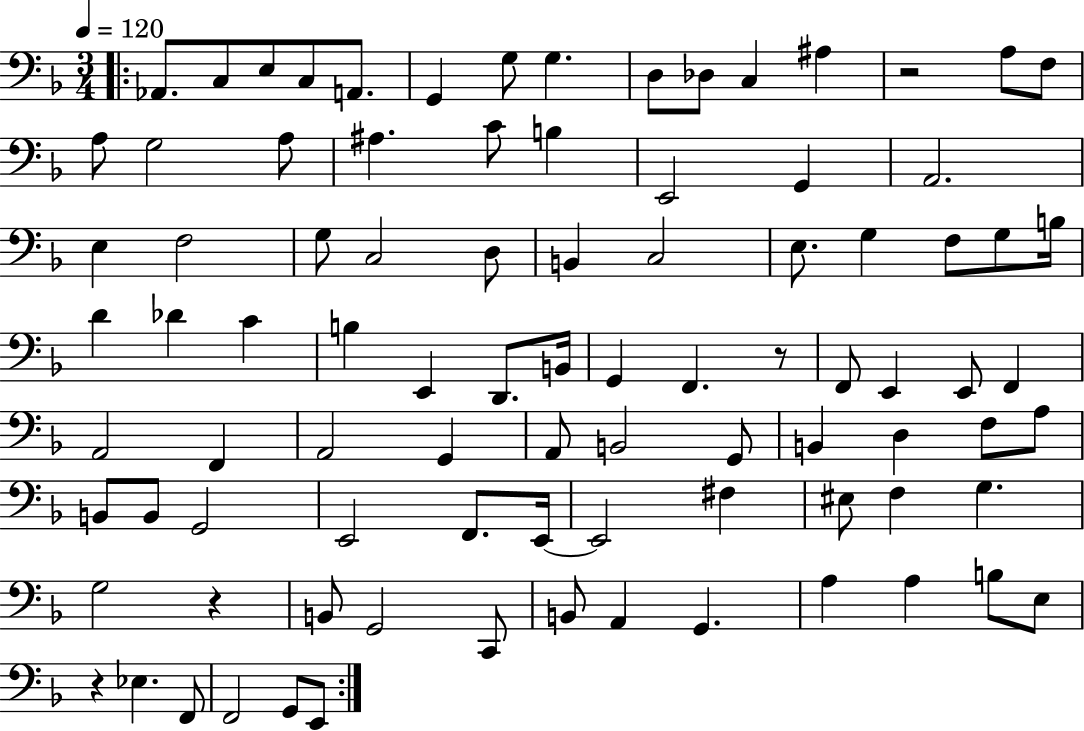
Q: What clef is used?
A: bass